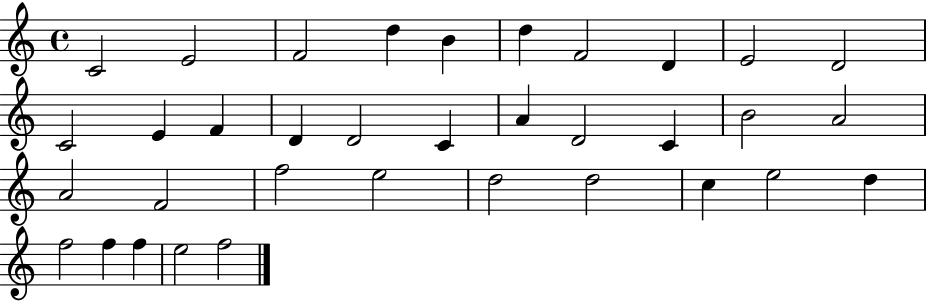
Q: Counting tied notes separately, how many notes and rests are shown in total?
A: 35